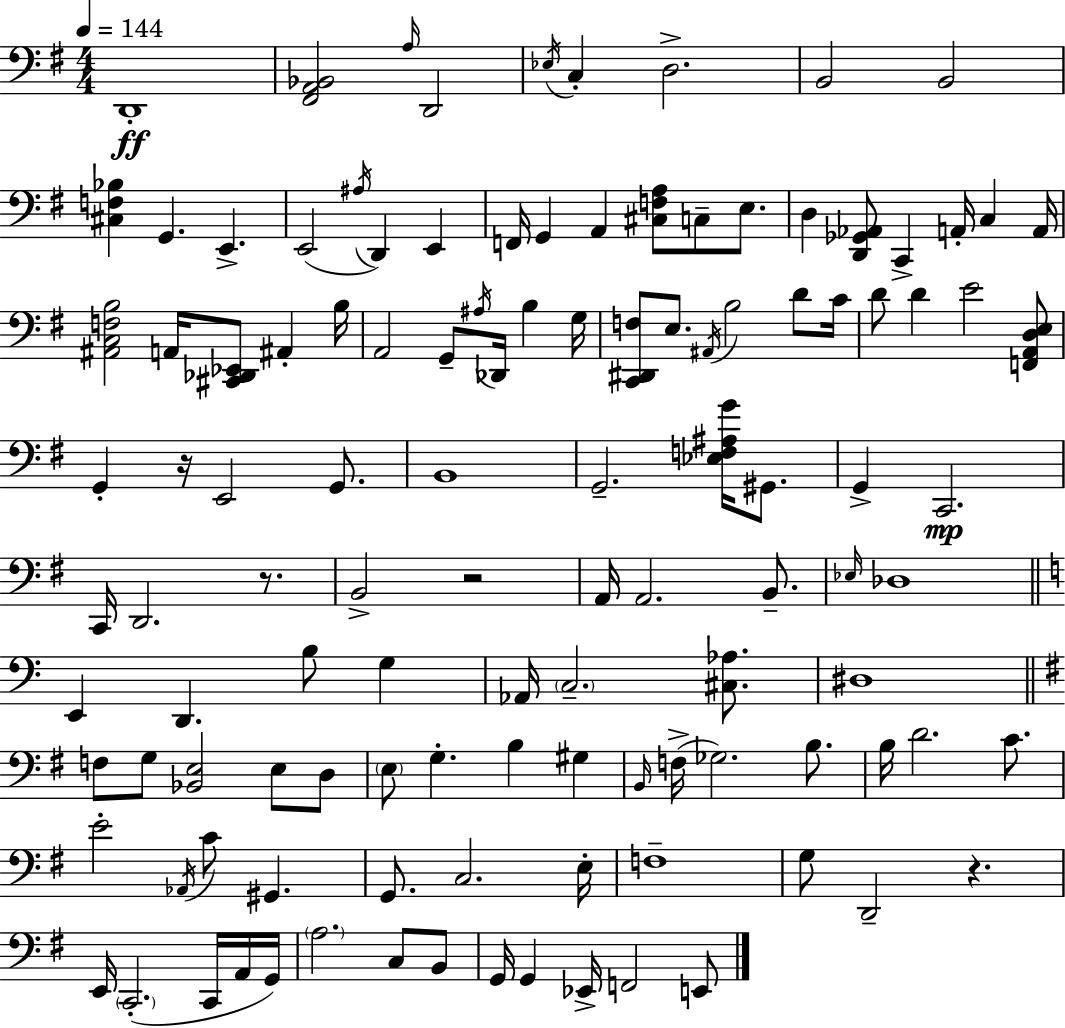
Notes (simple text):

D2/w [F#2,A2,Bb2]/h {A3/s} D2/h {Eb3/s} C3/q D3/h. B2/h B2/h [C#3,F3,Bb3]/q G2/q. E2/q. E2/h {A#3/s} D2/q E2/q F2/s G2/q A2/q [C#3,F3,A3]/e C3/e E3/e. D3/q [D2,Gb2,Ab2]/e C2/q A2/s C3/q A2/s [A#2,C3,F3,B3]/h A2/s [C#2,Db2,Eb2]/e A#2/q B3/s A2/h G2/e {A#3/s} Db2/s B3/q G3/s [C2,D#2,F3]/e E3/e. {A#2/s} B3/h D4/e C4/s D4/e D4/q E4/h [F2,A2,D3,E3]/e G2/q R/s E2/h G2/e. B2/w G2/h. [Eb3,F3,A#3,G4]/s G#2/e. G2/q C2/h. C2/s D2/h. R/e. B2/h R/h A2/s A2/h. B2/e. {Eb3/s} Db3/w E2/q D2/q. B3/e G3/q Ab2/s C3/h. [C#3,Ab3]/e. D#3/w F3/e G3/e [Bb2,E3]/h E3/e D3/e E3/e G3/q. B3/q G#3/q {B2/s} F3/s Gb3/h. B3/e. B3/s D4/h. C4/e. E4/h {Ab2/s} C4/e G#2/q. G2/e. C3/h. E3/s F3/w G3/e D2/h R/q. E2/s C2/h. C2/s A2/s G2/s A3/h. C3/e B2/e G2/s G2/q Eb2/s F2/h E2/e